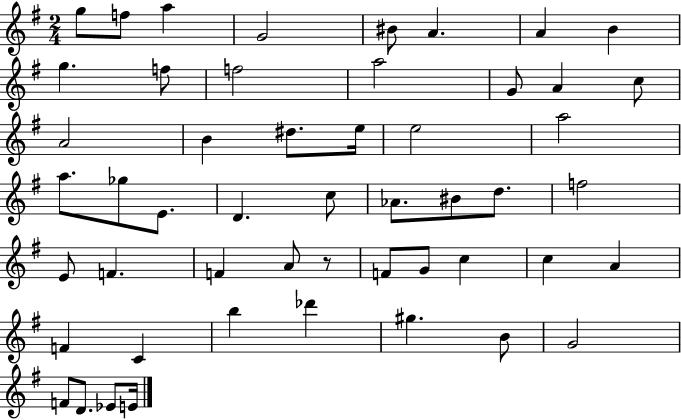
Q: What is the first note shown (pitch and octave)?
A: G5